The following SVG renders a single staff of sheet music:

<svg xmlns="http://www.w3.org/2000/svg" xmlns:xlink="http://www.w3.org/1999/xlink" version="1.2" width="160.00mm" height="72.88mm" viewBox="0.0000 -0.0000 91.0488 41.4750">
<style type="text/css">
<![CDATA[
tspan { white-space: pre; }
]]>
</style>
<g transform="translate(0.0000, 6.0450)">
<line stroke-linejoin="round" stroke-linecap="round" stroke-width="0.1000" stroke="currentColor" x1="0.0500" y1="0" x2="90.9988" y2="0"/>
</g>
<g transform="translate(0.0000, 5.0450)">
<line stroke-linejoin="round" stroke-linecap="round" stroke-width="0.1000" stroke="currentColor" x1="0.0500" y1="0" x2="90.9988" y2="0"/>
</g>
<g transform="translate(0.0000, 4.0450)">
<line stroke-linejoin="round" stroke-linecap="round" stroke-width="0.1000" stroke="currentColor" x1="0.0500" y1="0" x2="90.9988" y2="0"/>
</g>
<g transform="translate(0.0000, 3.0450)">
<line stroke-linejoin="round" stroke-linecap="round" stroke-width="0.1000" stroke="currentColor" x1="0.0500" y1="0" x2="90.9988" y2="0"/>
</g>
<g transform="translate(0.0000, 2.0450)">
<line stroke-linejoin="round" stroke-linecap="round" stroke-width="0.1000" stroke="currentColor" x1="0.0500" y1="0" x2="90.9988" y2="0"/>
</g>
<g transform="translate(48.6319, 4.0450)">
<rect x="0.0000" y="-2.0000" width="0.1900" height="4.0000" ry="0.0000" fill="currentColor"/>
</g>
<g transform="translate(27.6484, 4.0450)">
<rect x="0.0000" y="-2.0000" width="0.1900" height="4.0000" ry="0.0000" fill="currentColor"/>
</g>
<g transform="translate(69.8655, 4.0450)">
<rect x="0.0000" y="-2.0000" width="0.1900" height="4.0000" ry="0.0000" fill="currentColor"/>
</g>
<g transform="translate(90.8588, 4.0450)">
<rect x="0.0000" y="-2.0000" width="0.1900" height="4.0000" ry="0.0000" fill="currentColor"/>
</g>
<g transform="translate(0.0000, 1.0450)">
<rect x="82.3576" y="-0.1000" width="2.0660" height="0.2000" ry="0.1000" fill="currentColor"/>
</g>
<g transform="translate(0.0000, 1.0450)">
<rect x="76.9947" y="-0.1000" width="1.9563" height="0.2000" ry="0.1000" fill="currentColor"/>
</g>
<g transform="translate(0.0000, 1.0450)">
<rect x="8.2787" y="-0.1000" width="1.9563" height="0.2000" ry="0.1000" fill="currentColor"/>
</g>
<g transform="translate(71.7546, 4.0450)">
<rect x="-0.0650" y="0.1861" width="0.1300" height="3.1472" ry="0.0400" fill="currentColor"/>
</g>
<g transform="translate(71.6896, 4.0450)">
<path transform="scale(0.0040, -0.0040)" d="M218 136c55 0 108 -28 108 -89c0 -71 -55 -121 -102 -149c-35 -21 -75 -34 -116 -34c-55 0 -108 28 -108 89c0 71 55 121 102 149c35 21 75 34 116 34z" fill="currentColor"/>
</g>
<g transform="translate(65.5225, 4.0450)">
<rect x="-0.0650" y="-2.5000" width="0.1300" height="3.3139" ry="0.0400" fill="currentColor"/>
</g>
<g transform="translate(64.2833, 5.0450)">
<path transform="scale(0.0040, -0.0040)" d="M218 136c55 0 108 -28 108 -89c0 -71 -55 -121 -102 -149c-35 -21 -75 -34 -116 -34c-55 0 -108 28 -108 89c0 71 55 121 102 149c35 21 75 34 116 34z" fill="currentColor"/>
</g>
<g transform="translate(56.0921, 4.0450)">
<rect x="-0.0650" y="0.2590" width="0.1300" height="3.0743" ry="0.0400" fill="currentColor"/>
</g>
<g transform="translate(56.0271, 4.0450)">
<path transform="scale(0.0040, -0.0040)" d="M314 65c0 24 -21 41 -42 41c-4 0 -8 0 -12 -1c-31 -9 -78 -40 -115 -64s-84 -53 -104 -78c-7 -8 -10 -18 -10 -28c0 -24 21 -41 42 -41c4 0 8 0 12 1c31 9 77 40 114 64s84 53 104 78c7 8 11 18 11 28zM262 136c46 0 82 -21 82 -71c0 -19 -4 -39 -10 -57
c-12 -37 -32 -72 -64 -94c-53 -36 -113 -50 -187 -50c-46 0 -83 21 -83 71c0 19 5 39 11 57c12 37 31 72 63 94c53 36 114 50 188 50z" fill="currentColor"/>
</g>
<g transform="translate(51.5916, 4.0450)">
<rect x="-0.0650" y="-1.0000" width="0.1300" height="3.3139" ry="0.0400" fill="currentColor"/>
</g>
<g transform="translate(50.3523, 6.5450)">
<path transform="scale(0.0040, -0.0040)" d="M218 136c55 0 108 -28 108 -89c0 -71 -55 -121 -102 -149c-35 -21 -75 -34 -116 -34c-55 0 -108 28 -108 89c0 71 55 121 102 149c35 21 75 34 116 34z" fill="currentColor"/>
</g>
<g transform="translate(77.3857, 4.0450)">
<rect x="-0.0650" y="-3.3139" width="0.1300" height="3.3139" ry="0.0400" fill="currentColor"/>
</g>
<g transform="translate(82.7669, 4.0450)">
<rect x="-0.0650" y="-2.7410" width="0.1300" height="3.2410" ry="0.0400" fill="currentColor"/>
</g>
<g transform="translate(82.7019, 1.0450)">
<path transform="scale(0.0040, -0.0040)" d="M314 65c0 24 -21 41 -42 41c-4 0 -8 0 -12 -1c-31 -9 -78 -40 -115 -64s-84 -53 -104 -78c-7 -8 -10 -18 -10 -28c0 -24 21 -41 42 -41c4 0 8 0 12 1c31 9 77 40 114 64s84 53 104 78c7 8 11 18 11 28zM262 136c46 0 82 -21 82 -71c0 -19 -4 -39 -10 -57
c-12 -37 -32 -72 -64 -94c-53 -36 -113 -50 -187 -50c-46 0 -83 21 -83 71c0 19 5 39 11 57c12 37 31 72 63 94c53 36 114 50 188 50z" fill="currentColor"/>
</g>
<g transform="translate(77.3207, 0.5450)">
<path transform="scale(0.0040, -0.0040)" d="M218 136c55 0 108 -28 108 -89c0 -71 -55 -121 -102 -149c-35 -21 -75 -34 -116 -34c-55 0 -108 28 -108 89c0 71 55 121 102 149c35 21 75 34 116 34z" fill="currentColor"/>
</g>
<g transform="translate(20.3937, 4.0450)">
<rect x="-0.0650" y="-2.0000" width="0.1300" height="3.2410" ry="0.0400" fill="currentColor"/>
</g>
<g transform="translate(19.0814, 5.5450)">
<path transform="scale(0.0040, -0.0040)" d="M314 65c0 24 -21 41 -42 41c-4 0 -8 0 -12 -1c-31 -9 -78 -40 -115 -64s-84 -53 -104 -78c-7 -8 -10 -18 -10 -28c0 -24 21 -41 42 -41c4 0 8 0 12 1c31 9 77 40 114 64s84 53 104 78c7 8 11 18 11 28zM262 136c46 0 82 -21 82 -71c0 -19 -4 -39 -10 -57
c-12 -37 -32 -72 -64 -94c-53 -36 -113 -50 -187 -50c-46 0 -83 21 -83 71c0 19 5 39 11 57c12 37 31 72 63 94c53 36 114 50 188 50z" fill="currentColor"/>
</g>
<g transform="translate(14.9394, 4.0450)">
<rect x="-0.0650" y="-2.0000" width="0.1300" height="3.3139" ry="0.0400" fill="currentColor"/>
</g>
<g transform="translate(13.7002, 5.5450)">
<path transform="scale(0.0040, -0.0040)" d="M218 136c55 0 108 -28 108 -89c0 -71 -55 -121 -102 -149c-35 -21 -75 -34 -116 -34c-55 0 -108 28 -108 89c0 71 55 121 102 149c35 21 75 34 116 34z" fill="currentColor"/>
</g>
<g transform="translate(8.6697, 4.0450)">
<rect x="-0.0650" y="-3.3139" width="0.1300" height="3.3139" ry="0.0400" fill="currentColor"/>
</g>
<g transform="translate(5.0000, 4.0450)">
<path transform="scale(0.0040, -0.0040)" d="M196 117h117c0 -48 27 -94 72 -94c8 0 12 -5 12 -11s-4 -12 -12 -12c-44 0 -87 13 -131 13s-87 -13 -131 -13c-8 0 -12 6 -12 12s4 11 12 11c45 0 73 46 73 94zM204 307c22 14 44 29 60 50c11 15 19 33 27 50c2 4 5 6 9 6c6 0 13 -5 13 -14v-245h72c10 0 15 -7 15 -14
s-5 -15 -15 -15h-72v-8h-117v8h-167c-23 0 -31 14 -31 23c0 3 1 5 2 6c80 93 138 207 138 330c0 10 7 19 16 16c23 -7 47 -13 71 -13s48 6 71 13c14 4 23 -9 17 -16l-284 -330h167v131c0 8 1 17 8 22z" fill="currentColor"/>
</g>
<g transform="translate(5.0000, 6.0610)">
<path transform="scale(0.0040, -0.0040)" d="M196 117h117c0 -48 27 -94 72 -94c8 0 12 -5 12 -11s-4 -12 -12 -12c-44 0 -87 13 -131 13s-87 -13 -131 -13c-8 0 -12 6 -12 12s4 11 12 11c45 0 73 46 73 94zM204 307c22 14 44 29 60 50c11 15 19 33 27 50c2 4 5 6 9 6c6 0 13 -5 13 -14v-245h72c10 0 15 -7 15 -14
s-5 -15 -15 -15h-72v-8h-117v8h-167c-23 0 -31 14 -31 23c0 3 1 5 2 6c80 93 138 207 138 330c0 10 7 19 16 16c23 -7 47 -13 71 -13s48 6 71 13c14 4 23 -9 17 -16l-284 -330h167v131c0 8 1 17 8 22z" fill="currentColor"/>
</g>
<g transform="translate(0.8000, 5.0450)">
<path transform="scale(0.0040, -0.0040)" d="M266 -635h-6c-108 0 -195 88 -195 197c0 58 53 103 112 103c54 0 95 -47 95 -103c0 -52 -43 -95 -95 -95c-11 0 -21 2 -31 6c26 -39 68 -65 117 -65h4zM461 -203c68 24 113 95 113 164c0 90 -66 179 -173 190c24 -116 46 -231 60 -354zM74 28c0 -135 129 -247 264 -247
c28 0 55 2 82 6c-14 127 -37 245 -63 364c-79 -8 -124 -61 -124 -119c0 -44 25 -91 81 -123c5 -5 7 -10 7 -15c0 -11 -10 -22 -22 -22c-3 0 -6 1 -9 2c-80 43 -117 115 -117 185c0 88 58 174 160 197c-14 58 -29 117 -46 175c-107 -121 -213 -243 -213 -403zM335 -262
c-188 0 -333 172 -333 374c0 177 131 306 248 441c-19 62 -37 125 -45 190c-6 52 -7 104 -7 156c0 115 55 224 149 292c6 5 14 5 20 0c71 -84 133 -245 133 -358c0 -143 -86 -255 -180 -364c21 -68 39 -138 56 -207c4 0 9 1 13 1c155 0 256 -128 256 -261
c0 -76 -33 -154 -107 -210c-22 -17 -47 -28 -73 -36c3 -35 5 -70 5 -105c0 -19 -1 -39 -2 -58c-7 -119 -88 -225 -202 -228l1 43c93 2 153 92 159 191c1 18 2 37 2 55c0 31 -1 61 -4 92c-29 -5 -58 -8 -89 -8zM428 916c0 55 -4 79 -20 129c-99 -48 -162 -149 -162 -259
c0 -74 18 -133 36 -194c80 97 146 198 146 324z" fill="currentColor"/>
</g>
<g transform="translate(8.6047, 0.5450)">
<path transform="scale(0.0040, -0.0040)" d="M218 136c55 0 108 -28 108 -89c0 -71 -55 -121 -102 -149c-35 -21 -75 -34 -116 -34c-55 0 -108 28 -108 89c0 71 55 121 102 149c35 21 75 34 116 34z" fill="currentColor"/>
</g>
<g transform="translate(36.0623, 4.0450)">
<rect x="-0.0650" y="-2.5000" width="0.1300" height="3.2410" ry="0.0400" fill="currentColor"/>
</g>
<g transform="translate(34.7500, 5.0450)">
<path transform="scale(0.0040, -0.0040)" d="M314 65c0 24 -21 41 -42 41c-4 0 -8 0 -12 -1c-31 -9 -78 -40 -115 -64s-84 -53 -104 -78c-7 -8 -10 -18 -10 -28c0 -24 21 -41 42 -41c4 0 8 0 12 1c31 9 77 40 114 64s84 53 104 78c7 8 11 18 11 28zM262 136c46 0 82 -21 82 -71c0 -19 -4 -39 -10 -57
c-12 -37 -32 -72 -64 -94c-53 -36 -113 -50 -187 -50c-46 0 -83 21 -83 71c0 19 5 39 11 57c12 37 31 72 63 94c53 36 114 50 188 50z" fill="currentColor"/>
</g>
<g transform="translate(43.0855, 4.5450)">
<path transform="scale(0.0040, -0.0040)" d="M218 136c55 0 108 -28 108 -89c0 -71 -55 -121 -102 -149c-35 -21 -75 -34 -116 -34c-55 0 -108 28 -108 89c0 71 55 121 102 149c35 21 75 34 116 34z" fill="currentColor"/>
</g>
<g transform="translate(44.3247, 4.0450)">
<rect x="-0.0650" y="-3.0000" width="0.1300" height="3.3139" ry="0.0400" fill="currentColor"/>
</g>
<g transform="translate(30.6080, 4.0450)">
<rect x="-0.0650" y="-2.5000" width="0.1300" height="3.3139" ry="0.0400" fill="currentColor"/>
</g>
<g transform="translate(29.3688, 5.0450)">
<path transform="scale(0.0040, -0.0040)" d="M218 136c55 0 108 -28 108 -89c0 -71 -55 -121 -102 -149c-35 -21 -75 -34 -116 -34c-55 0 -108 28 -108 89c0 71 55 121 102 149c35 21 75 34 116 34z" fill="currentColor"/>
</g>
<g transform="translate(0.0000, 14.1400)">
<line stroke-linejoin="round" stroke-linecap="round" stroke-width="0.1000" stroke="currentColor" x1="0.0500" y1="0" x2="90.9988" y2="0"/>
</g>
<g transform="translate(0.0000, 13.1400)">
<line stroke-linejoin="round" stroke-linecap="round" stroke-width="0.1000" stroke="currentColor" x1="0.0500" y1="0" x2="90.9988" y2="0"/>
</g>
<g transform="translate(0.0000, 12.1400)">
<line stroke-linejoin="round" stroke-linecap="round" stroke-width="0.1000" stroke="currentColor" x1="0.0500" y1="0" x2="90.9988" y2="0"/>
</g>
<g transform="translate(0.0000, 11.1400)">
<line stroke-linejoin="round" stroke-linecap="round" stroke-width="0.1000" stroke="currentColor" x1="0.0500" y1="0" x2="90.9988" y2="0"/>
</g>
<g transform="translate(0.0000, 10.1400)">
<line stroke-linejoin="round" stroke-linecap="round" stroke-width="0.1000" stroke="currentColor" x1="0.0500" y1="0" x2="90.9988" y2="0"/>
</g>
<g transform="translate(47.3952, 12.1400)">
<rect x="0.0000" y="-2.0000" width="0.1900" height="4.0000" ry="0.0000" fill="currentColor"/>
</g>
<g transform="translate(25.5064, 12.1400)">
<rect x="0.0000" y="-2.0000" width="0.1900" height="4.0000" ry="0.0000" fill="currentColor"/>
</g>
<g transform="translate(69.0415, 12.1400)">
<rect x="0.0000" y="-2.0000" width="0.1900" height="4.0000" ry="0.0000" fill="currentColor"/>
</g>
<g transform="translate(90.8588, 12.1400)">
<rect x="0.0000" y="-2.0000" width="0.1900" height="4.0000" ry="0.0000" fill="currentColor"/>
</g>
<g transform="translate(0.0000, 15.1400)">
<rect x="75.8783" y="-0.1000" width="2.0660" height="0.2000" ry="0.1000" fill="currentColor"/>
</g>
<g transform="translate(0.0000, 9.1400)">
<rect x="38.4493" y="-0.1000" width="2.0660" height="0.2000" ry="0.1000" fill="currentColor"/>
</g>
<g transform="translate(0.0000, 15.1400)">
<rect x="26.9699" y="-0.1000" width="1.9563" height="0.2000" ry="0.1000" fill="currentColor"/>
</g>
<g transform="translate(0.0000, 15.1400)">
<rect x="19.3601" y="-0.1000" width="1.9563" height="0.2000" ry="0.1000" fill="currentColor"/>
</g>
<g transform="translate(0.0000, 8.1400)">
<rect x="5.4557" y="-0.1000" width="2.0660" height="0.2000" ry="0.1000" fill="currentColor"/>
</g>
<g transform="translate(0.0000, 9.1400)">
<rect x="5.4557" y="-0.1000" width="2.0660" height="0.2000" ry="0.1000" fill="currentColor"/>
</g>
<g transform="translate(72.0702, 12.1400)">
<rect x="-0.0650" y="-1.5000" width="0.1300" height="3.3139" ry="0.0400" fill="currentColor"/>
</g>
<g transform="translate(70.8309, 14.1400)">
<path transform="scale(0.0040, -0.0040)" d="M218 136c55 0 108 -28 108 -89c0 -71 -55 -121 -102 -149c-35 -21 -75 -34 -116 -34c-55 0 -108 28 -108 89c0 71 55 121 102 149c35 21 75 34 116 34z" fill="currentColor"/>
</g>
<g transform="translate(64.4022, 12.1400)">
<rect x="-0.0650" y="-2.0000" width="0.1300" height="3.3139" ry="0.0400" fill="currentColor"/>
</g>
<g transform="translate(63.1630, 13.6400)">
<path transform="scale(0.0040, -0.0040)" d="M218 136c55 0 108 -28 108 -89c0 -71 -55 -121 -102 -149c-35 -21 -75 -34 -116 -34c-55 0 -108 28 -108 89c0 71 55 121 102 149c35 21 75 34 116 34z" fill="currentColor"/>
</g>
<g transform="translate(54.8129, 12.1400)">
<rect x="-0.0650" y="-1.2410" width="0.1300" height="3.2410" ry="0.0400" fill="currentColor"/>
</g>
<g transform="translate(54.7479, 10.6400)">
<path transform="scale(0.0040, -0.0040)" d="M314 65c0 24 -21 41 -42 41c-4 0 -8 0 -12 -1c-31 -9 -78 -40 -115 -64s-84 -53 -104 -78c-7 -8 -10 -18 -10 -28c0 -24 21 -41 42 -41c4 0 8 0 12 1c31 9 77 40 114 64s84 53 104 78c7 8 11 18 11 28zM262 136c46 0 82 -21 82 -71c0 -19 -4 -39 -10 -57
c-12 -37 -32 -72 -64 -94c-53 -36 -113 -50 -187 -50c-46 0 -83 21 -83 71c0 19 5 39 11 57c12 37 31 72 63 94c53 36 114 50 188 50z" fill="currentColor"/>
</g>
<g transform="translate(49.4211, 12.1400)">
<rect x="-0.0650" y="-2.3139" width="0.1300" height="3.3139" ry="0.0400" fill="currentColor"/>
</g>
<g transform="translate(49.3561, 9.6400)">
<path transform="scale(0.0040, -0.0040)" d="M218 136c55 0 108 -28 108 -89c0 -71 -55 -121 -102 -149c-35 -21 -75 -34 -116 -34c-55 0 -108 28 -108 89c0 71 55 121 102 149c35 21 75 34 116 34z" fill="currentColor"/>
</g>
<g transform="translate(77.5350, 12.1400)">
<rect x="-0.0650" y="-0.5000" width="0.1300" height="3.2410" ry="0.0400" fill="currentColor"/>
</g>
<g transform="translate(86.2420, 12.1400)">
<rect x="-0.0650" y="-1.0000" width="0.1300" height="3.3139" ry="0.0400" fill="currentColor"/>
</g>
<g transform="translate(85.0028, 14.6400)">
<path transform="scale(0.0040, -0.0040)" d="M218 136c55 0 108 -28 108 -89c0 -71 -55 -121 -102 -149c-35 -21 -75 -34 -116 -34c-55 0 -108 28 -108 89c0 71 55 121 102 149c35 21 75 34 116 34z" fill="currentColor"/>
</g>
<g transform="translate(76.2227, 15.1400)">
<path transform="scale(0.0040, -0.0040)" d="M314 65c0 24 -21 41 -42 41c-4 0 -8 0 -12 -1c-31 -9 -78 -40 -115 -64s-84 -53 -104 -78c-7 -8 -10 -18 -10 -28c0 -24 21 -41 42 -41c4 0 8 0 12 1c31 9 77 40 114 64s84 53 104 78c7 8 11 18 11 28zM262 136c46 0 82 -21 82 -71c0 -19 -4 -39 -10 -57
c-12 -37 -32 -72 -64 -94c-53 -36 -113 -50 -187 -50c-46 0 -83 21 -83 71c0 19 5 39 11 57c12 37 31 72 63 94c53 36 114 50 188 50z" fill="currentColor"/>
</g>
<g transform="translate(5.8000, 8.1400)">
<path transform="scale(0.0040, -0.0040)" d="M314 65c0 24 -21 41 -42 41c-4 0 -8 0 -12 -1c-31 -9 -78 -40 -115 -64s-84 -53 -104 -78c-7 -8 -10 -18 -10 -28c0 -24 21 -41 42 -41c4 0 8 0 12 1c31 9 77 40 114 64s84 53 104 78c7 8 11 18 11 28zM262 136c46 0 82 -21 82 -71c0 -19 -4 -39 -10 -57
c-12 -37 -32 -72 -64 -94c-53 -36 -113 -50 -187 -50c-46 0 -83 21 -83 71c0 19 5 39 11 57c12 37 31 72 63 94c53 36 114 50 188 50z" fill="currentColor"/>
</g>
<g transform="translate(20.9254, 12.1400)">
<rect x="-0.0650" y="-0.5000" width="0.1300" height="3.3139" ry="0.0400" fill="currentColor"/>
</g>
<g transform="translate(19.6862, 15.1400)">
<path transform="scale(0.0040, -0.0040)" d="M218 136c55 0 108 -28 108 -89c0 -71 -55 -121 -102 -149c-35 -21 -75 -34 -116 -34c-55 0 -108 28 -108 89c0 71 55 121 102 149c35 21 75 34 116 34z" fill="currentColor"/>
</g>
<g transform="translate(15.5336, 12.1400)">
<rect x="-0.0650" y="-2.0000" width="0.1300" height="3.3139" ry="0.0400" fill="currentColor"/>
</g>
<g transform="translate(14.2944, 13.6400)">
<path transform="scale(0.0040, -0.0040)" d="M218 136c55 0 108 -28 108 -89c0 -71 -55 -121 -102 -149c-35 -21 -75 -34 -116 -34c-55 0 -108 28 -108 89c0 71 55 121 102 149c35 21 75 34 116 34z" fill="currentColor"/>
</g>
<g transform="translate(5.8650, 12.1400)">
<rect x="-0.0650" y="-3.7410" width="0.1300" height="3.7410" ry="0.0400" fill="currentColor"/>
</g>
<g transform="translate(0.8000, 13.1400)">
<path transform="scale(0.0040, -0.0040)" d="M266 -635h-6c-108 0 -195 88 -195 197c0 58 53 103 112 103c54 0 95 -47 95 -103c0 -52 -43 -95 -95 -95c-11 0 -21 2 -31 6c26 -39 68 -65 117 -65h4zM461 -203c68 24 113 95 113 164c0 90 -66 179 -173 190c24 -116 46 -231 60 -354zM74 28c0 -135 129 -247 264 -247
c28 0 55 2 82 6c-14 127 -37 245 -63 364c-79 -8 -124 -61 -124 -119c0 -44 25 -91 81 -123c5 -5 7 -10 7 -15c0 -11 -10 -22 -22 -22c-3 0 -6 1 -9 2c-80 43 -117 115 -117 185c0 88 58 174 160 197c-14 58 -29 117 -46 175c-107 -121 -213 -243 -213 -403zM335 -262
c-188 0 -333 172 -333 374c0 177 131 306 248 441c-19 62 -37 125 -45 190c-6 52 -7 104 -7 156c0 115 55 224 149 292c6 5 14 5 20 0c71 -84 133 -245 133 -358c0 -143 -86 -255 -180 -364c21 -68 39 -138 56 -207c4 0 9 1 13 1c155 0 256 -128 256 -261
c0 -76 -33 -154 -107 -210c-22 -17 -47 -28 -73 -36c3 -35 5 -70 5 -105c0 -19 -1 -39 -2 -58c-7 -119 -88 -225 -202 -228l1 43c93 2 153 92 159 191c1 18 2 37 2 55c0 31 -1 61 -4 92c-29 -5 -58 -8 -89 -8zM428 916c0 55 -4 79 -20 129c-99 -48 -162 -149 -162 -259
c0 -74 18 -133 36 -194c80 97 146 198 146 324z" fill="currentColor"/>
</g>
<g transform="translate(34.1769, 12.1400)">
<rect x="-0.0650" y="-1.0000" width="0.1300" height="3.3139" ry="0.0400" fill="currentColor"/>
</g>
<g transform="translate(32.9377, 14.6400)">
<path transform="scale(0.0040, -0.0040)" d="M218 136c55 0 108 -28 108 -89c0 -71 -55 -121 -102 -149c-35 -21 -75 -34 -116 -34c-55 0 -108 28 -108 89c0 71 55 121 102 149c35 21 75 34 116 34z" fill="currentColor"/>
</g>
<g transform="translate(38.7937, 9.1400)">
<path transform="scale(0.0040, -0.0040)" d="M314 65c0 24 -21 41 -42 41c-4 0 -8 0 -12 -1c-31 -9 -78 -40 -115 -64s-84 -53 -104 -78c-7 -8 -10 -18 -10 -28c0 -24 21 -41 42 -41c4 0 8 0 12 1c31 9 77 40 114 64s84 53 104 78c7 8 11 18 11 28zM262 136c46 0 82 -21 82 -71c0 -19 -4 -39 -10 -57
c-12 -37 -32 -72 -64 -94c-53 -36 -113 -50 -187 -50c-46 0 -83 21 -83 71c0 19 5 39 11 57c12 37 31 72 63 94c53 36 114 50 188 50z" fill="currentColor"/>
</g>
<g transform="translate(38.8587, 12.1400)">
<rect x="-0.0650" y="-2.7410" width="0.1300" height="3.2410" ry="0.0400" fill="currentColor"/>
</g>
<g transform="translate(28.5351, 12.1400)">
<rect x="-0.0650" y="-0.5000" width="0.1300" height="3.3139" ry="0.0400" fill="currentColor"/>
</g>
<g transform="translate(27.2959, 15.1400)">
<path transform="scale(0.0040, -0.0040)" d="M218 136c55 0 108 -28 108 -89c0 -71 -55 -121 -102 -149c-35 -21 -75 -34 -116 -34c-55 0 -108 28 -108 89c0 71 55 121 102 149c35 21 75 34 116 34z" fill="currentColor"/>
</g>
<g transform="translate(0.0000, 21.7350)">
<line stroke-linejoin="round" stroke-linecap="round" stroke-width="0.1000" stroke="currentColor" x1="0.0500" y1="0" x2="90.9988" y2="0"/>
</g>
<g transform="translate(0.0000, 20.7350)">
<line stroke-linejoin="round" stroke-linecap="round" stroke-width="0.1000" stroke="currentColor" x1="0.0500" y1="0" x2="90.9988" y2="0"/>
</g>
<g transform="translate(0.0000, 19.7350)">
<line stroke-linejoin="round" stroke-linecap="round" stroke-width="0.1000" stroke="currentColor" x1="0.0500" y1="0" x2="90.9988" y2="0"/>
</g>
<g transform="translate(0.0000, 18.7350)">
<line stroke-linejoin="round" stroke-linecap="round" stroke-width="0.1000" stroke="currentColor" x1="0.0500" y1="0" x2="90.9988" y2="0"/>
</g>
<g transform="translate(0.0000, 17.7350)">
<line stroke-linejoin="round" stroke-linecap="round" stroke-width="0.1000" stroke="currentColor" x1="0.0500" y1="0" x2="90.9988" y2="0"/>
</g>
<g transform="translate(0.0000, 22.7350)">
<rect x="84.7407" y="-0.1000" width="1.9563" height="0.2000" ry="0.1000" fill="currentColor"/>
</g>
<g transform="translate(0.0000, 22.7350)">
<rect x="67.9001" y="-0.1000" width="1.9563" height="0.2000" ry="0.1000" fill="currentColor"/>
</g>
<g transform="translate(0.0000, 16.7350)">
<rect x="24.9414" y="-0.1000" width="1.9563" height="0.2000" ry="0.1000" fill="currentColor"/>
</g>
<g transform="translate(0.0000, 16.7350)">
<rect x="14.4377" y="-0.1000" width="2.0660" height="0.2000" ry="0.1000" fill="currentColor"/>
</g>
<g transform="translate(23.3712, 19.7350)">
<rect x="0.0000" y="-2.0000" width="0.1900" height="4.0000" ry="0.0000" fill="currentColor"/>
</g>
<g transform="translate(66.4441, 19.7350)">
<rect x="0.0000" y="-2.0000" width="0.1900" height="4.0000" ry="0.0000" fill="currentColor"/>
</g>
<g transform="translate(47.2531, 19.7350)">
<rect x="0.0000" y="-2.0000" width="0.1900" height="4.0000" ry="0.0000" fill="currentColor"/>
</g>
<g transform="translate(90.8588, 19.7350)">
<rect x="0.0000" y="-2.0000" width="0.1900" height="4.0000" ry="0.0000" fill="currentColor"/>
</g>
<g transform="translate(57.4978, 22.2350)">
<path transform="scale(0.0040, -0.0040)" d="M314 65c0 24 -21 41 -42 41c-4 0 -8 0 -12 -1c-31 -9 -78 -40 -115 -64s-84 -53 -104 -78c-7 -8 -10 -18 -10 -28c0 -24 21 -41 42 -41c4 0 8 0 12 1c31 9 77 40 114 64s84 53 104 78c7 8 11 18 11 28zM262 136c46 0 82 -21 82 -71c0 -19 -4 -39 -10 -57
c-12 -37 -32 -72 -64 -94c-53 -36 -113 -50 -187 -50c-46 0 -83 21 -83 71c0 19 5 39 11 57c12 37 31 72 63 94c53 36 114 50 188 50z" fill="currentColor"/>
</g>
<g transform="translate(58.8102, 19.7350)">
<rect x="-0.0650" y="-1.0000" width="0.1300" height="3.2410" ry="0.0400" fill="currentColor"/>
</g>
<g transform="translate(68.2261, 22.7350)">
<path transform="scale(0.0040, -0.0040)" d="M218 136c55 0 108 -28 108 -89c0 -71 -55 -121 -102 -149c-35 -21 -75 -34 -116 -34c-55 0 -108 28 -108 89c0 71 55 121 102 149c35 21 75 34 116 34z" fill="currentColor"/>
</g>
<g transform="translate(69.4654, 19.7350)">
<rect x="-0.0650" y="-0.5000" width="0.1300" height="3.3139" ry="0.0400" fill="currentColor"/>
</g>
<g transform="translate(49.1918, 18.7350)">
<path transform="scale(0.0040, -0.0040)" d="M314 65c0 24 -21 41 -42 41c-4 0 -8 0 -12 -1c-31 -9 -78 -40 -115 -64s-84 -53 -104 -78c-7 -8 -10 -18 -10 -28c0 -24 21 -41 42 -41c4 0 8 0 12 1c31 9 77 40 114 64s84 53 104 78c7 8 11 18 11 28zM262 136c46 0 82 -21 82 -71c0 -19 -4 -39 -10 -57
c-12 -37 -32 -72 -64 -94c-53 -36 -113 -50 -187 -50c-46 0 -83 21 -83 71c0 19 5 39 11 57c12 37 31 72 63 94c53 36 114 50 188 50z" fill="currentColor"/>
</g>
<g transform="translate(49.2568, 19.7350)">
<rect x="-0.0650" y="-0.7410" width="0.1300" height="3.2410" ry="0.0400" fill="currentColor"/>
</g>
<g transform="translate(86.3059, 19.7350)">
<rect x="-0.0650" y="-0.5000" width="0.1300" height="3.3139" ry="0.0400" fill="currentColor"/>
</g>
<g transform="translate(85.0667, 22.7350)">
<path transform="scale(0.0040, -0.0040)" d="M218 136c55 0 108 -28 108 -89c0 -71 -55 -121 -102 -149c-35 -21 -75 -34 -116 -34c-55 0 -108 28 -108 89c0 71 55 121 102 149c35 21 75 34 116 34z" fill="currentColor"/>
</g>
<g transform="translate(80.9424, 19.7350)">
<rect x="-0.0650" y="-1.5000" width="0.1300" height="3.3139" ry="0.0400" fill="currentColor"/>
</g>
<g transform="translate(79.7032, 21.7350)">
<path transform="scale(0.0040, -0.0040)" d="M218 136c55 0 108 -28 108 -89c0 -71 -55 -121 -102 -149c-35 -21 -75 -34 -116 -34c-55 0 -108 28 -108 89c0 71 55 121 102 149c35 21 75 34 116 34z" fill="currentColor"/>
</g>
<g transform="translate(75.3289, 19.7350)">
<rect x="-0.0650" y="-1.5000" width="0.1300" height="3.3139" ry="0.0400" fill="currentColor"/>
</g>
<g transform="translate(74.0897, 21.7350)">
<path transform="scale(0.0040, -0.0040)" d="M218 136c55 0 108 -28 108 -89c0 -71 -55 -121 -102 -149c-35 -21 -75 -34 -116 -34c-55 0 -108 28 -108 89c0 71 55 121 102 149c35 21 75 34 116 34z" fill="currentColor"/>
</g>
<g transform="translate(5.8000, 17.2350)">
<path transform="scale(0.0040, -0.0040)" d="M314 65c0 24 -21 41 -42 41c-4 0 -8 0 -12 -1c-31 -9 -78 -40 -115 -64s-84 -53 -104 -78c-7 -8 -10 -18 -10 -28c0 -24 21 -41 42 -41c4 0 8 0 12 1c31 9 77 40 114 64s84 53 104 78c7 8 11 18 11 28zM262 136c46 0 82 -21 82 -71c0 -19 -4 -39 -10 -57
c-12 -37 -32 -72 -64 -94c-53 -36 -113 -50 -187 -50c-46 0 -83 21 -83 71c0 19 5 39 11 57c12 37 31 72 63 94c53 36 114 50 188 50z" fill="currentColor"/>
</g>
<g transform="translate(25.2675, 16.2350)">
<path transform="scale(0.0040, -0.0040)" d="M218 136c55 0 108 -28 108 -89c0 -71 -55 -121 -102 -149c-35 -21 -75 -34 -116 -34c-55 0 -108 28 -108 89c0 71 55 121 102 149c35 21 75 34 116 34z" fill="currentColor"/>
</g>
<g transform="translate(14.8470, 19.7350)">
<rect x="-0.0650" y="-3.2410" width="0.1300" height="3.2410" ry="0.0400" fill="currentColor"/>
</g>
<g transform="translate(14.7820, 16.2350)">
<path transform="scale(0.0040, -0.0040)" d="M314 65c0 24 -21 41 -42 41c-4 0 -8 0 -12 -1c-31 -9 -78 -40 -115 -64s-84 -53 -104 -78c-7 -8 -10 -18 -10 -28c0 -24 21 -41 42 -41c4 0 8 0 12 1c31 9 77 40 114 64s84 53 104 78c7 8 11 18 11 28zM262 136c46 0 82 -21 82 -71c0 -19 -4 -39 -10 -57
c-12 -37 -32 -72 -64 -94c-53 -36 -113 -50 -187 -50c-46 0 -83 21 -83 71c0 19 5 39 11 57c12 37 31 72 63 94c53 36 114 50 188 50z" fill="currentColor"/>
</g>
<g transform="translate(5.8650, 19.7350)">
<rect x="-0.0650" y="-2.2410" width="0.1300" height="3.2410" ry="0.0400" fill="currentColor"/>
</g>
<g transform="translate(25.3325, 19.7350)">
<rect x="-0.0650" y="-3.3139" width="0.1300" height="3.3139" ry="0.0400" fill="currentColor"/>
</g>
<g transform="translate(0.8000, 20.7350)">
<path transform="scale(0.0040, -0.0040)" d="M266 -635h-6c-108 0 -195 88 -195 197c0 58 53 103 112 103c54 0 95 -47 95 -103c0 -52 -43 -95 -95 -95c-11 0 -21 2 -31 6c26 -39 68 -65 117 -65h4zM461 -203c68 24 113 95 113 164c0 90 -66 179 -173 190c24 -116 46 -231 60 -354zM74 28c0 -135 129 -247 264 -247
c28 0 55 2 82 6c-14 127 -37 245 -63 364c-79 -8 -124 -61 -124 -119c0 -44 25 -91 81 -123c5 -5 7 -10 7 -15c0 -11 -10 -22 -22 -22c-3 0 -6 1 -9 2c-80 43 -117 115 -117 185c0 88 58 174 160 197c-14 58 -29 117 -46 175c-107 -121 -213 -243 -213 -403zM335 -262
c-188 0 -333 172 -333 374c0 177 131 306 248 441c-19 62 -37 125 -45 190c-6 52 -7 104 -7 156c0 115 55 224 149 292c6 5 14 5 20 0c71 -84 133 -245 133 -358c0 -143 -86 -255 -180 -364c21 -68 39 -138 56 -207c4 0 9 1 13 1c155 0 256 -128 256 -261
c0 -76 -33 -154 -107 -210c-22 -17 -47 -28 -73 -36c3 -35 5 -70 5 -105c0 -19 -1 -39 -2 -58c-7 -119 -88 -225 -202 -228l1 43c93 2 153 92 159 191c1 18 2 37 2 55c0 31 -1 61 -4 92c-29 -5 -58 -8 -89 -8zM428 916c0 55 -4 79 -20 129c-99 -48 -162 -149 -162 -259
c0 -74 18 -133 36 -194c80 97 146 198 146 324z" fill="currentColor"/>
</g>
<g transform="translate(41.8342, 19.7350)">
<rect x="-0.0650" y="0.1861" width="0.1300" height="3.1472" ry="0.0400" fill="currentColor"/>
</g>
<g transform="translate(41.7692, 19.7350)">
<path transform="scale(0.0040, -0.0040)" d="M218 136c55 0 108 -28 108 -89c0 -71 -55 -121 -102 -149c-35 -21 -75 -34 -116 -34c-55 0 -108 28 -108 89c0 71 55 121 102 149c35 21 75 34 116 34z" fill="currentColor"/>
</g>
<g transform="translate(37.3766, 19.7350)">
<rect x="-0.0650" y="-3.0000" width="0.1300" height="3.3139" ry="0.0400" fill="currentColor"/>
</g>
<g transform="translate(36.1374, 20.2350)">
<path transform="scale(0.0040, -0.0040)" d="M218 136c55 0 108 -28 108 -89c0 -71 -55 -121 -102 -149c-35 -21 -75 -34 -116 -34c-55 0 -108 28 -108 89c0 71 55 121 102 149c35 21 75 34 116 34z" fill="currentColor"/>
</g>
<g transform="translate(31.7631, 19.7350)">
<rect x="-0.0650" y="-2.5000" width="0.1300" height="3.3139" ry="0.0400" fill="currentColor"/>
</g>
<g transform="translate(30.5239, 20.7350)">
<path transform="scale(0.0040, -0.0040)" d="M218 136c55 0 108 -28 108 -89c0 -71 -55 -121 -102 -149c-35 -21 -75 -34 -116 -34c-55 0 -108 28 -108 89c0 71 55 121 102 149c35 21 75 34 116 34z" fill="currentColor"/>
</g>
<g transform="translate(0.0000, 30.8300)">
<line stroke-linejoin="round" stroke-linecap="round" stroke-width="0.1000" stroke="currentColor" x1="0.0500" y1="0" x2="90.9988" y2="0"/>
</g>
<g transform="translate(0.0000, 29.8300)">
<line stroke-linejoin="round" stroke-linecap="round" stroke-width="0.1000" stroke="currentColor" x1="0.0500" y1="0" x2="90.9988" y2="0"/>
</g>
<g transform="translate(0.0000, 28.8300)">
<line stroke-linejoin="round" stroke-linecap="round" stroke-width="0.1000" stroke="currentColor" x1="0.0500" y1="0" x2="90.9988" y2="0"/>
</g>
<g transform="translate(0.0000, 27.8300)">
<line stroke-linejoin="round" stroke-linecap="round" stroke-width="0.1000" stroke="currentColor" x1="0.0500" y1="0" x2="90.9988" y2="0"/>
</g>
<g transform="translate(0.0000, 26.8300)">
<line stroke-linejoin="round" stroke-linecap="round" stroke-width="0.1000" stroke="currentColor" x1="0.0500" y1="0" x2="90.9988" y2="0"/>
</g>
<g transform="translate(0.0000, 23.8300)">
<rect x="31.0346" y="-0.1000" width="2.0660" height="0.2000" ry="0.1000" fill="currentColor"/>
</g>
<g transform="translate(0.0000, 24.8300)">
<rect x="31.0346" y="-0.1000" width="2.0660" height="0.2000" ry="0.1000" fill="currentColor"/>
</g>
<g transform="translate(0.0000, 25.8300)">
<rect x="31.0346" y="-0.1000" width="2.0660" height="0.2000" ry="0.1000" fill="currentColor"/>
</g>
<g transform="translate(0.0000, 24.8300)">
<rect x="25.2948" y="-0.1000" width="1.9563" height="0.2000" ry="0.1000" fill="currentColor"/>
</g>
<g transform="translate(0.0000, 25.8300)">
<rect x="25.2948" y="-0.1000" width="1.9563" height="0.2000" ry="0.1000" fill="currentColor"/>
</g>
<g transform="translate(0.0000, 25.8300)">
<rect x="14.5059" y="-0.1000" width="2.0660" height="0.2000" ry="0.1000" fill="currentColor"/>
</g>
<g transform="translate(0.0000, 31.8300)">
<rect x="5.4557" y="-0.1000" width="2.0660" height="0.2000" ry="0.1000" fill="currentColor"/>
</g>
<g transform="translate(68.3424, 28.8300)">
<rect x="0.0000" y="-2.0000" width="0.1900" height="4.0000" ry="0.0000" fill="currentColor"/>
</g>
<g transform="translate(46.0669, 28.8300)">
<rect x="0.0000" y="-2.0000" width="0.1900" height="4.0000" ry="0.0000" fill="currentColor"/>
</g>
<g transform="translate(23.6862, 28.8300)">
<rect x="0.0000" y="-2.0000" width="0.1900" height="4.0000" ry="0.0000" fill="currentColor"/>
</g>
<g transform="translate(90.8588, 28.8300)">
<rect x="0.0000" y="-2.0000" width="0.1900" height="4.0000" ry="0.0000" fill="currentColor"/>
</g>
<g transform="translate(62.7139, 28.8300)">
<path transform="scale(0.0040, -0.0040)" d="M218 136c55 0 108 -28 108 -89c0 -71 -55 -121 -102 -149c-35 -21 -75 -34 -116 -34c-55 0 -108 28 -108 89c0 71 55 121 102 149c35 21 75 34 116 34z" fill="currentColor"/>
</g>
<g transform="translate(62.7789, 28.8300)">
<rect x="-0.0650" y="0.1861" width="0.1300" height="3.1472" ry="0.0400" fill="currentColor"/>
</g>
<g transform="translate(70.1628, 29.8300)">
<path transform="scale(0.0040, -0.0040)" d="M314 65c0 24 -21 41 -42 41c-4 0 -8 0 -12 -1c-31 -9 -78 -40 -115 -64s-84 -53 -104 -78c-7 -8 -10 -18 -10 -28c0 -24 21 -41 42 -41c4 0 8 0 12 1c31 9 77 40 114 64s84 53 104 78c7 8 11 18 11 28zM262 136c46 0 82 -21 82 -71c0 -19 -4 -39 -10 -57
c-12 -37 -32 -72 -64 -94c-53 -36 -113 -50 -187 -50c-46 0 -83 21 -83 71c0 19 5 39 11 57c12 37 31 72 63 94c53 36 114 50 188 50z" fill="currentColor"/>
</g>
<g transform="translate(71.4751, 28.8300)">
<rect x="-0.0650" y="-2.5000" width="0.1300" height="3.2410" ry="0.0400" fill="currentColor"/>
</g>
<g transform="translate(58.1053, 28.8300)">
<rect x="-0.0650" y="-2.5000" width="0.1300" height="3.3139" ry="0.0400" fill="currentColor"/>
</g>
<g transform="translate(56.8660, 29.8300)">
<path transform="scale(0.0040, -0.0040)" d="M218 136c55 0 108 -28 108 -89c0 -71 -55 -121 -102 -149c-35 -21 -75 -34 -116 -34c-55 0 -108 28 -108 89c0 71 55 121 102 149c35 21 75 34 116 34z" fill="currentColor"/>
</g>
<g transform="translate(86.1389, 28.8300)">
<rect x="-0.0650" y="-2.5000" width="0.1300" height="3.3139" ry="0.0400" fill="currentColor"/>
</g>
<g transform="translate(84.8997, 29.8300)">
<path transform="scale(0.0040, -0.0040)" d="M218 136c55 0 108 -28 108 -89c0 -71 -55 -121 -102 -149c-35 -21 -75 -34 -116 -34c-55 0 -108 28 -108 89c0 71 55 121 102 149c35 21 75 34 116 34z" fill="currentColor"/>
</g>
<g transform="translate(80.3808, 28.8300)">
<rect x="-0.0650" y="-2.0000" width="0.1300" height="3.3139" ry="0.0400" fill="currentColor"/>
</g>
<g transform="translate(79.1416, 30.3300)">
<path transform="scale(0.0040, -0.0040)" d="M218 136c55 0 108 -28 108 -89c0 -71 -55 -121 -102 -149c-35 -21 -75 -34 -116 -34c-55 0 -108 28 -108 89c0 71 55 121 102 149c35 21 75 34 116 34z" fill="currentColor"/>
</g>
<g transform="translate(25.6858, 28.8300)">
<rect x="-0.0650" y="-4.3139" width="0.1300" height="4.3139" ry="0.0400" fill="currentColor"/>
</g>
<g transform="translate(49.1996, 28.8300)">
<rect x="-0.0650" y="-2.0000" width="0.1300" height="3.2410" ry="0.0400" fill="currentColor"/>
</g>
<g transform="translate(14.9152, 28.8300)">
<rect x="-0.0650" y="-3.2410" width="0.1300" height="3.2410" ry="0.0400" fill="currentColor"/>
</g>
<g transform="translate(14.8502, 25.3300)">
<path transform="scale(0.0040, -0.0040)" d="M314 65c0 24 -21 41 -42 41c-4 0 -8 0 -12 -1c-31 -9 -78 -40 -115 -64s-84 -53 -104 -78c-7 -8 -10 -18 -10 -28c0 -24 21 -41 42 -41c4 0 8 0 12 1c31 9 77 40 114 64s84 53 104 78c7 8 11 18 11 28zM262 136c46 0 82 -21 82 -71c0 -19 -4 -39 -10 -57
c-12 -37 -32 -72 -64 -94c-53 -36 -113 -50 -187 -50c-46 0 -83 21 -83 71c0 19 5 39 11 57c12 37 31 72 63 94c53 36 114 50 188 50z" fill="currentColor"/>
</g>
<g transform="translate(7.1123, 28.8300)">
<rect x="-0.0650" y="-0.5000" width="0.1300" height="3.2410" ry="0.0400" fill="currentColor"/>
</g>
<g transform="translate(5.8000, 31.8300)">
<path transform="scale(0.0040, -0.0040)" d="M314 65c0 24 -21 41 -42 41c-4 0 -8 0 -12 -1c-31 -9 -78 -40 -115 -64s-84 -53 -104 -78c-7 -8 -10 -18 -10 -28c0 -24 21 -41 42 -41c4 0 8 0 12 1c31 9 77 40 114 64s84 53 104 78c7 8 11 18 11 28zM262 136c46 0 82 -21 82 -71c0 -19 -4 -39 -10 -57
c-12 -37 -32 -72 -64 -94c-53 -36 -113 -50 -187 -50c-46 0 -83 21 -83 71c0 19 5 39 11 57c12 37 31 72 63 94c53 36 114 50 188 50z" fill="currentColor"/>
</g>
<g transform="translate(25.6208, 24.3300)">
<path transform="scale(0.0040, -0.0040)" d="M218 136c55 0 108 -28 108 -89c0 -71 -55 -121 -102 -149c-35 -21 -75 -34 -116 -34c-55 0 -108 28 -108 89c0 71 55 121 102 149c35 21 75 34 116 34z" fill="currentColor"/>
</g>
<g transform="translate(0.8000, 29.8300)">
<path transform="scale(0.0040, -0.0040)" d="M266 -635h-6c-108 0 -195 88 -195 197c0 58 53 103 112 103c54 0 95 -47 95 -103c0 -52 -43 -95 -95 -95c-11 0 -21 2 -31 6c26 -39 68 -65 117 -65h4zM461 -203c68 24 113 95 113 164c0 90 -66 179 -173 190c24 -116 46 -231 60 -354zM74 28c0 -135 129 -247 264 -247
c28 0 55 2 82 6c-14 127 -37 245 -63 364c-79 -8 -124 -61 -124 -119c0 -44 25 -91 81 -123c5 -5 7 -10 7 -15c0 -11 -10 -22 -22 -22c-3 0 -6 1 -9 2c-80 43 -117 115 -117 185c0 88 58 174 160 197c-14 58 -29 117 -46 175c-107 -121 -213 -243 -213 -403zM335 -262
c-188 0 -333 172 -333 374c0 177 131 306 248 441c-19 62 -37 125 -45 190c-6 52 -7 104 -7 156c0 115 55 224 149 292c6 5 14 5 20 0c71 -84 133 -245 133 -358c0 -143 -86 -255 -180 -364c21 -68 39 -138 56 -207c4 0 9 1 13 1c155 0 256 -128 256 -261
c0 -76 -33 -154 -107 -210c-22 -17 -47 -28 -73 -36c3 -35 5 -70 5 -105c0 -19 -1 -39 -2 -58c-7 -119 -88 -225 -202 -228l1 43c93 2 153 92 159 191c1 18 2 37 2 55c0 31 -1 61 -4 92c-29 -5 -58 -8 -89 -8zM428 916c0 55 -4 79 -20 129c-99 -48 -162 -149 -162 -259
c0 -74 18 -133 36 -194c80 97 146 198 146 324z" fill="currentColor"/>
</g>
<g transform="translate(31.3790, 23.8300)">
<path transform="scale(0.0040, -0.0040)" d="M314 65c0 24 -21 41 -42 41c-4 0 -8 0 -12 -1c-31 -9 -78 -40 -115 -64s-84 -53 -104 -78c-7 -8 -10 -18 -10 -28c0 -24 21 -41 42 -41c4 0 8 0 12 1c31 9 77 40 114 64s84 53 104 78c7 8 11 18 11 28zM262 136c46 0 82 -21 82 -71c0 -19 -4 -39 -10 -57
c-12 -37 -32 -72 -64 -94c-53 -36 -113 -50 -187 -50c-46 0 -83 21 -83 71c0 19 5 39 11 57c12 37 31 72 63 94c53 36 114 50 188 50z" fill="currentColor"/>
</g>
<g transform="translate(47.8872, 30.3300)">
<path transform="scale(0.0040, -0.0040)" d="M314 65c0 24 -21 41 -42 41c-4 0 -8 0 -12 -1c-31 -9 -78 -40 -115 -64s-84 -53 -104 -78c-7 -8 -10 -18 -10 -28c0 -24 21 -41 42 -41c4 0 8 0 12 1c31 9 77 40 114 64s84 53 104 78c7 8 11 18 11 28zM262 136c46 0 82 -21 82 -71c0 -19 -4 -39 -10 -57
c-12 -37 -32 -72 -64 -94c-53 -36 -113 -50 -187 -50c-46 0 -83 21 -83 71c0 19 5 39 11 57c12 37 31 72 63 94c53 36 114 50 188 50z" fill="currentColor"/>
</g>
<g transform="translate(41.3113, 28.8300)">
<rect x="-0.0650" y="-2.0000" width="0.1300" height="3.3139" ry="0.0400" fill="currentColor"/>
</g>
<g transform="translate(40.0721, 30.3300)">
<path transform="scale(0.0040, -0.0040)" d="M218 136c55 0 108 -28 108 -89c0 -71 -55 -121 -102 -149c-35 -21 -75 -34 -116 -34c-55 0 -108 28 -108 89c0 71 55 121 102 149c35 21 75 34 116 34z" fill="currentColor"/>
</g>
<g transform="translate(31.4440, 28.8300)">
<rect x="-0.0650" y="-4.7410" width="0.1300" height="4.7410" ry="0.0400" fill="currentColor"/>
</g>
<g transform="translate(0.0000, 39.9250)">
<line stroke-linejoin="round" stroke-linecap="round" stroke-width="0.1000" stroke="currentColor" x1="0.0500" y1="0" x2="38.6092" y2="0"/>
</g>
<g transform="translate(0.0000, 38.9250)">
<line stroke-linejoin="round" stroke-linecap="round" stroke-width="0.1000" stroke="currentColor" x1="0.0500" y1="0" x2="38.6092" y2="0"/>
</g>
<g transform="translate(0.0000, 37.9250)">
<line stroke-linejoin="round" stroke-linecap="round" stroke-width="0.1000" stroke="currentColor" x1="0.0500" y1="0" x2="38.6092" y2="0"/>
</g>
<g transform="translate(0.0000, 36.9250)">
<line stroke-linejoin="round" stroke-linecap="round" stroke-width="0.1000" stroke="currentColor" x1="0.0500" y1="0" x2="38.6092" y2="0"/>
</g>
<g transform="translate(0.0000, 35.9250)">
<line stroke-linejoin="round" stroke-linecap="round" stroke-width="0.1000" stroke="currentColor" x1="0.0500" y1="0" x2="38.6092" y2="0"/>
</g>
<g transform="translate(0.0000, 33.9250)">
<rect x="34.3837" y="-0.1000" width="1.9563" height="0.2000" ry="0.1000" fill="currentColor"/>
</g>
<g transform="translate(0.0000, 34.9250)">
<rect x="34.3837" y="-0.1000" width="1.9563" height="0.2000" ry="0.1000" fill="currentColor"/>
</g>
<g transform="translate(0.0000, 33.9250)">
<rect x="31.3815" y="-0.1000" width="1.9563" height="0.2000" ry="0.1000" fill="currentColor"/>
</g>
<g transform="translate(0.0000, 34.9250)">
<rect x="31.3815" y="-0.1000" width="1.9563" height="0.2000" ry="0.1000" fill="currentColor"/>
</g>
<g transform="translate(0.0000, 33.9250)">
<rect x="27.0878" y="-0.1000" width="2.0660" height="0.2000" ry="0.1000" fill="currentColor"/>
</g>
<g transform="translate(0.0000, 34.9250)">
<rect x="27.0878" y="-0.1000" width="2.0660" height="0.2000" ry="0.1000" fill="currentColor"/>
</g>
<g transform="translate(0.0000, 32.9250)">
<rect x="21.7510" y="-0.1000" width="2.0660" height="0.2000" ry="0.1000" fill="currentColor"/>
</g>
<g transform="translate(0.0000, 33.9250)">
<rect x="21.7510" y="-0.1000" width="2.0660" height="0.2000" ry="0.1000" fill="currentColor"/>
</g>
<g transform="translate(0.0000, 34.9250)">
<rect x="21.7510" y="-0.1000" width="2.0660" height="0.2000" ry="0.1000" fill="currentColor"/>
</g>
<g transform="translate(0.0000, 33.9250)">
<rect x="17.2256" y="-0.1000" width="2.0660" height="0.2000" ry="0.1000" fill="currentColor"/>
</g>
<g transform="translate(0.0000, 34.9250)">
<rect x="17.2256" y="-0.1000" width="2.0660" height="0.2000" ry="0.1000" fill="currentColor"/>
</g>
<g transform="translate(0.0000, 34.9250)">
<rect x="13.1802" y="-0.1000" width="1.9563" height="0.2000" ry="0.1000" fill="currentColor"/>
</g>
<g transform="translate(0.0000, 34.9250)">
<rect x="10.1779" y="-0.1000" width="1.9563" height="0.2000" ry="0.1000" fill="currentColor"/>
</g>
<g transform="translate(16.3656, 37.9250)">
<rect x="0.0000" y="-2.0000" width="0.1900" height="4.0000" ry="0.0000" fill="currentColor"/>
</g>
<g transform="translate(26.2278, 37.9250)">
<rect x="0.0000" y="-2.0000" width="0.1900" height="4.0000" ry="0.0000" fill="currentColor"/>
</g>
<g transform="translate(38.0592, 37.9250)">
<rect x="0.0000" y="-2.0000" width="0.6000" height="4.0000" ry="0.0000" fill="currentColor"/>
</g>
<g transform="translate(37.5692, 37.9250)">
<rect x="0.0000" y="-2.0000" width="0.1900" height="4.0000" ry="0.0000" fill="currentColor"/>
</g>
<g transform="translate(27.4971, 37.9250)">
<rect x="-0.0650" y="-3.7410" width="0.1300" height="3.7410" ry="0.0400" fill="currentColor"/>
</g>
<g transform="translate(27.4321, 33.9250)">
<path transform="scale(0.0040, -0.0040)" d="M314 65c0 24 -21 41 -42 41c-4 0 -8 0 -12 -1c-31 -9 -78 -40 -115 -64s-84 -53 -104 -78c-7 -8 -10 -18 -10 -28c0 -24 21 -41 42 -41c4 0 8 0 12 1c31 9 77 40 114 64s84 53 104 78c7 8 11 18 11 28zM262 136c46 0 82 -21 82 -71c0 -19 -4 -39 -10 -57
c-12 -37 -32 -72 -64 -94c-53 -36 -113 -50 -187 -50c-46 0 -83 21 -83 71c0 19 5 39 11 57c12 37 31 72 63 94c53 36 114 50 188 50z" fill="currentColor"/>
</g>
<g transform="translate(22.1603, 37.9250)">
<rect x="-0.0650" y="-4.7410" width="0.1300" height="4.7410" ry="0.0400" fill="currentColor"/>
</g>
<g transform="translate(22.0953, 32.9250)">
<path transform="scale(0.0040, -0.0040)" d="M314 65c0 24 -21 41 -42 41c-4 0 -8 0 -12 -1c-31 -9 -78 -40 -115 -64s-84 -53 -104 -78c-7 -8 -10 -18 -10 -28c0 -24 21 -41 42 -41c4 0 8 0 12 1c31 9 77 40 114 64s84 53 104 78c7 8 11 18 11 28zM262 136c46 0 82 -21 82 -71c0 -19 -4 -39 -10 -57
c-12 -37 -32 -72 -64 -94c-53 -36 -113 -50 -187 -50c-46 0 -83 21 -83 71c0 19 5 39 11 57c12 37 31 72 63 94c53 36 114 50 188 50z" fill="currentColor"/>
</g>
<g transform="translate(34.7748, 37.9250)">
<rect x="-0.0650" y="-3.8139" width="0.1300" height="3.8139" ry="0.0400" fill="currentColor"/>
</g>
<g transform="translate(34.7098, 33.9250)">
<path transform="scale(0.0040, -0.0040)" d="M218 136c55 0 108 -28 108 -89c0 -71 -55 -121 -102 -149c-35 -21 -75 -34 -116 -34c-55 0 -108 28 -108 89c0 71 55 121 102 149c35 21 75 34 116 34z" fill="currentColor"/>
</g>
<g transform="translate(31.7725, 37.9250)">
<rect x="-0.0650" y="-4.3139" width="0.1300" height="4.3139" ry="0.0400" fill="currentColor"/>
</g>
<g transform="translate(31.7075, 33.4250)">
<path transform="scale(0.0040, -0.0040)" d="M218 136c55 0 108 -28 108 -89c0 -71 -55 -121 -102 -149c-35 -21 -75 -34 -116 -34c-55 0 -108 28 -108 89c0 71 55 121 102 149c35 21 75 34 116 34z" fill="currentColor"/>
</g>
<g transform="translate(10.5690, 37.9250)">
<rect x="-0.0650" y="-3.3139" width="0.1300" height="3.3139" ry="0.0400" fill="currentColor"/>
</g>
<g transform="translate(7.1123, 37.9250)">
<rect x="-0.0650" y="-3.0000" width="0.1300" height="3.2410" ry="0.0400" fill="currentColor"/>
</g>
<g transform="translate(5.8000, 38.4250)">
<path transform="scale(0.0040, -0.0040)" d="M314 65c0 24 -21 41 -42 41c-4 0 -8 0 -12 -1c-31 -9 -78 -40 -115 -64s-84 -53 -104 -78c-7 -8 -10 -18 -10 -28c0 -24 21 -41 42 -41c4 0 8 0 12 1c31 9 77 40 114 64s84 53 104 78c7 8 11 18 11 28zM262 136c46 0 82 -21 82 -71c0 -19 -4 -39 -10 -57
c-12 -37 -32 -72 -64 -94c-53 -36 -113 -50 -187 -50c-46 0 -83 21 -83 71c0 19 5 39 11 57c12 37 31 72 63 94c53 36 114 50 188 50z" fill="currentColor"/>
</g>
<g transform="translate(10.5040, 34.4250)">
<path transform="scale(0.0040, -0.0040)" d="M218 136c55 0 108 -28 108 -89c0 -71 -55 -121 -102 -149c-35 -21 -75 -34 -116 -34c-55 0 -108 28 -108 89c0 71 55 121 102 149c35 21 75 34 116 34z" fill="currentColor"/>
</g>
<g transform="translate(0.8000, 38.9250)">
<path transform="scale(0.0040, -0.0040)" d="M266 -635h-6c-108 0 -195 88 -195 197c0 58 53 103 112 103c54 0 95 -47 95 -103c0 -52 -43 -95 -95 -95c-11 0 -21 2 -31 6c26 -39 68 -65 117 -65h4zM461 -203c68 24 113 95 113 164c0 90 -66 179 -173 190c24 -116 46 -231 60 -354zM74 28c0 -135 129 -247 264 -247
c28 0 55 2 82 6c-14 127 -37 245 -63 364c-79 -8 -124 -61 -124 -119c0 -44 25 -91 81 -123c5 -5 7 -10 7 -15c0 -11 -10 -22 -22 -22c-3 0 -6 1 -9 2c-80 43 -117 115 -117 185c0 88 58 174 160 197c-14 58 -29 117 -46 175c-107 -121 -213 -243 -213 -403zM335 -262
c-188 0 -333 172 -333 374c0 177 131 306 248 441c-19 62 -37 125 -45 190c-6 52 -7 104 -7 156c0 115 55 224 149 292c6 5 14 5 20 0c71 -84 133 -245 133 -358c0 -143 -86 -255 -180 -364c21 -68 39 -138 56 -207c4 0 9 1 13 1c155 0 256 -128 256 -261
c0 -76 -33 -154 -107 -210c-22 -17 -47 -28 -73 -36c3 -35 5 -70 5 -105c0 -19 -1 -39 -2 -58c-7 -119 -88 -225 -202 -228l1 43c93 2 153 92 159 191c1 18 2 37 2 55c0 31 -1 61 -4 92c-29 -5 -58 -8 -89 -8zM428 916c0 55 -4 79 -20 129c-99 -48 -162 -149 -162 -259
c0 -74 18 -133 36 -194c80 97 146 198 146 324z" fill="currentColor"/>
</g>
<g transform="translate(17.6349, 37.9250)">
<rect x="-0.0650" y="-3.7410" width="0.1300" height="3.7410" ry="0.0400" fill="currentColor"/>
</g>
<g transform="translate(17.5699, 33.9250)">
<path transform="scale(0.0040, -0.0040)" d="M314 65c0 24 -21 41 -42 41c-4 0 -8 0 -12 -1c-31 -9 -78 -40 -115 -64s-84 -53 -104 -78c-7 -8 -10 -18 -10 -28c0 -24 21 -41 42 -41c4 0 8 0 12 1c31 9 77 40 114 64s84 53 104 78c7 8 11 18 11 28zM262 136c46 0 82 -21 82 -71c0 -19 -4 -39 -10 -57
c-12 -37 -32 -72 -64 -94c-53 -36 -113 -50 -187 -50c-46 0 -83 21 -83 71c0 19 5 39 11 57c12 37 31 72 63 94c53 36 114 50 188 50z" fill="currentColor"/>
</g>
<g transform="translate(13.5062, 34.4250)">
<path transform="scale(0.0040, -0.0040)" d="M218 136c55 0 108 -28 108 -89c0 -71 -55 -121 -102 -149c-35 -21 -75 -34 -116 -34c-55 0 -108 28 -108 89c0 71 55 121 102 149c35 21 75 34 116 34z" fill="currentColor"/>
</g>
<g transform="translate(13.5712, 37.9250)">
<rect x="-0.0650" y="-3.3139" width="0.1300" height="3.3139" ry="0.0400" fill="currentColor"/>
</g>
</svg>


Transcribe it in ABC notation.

X:1
T:
M:4/4
L:1/8
K:C
b2 F2 F4 | G2 G4 A2 | D2 B4 G2 | B2 b2 a4 |
c'4 F2 C2 | C2 D2 a4 | g2 e4 F2 | E2 C4 D2 |
g4 b4 | b2 G2 A2 B2 | d4 D4 | C2 E2 E2 C2 |
C4 b4 | d'2 e'4 F2 | F4 G2 B2 | G4 F2 G2 |
A4 b2 b2 | c'4 e'4 | c'4 d'2 c'2 |]